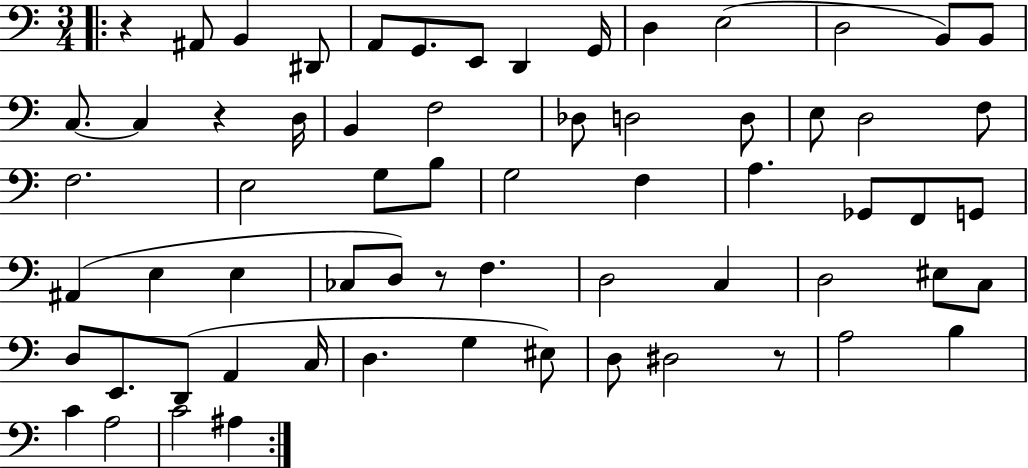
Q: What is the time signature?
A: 3/4